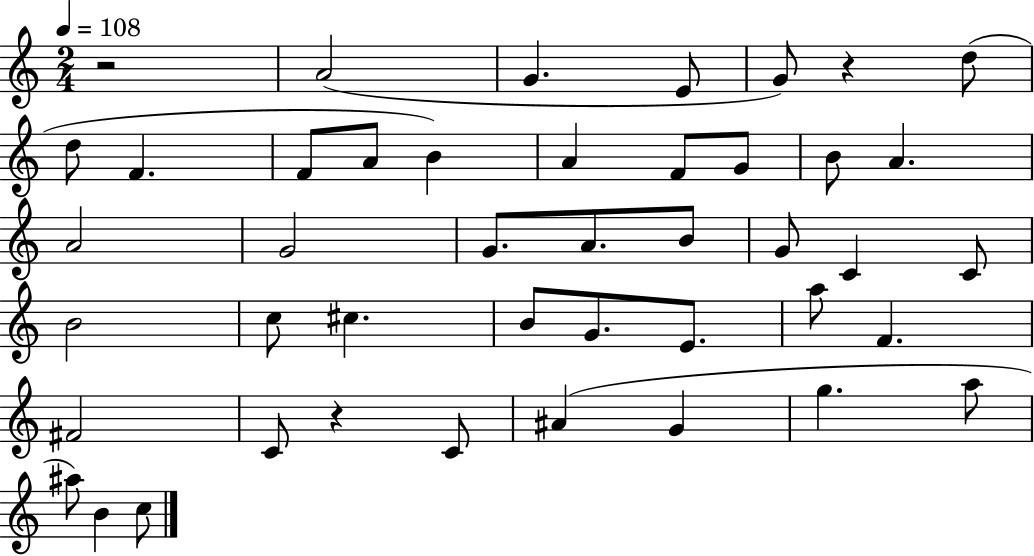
R/h A4/h G4/q. E4/e G4/e R/q D5/e D5/e F4/q. F4/e A4/e B4/q A4/q F4/e G4/e B4/e A4/q. A4/h G4/h G4/e. A4/e. B4/e G4/e C4/q C4/e B4/h C5/e C#5/q. B4/e G4/e. E4/e. A5/e F4/q. F#4/h C4/e R/q C4/e A#4/q G4/q G5/q. A5/e A#5/e B4/q C5/e